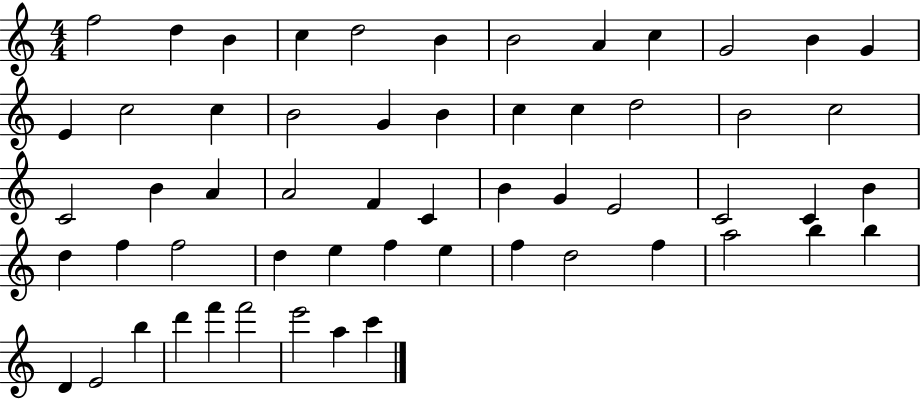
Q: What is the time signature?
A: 4/4